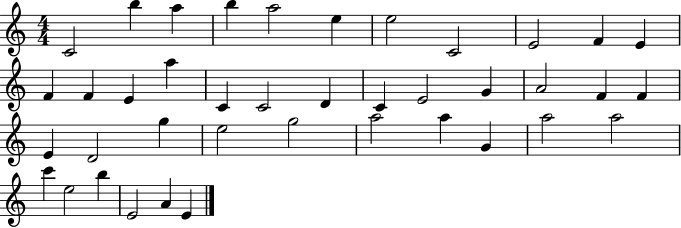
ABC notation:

X:1
T:
M:4/4
L:1/8
K:C
C4 b2 a2 | b2 a4 e2 | e4 C4 | E4 F2 E2 |
F2 F2 E2 a2 | C2 C4 D2 | C2 E4 G2 | A4 F2 F2 |
E2 D4 g2 | e4 g4 | a4 a2 G2 | a4 a4 |
c'2 e4 b2 | E4 A2 E2 |]